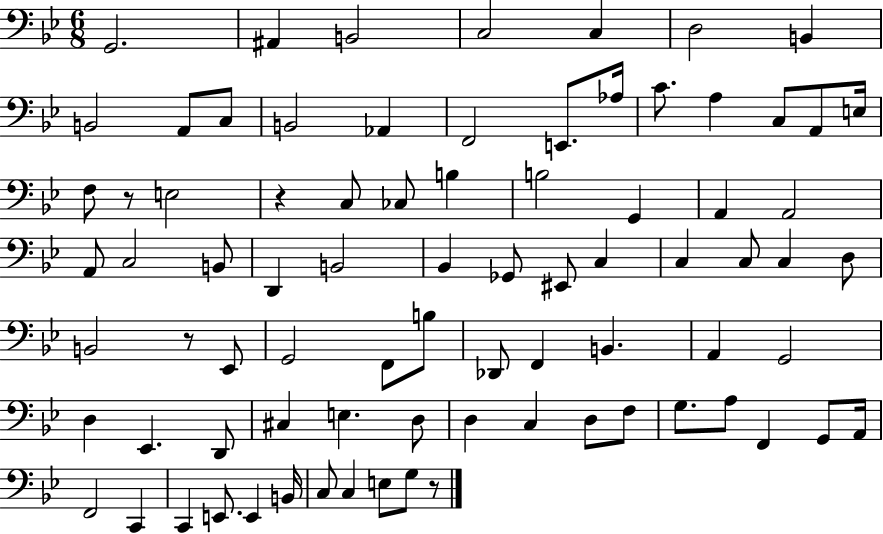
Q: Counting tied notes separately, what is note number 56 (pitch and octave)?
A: C#3